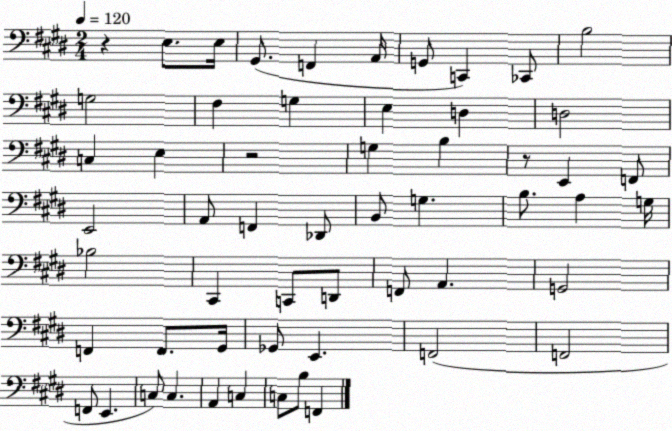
X:1
T:
M:2/4
L:1/8
Q:1/4=120
K:E clef=bass
z2 E,3/2 E,/2 | (G,,3/2 =F,,2 A,,/2 | =G,, =C,,2) _C,, | B,4 |
=G,4 | F,2 =G,2 | E,2 =D,2 | =D,4 |
=C,2 E,2 | z4 | =G,2 B,2 | z E,,2 =F,, |
E,,4 | A,, =F,,2 _D,, | B,, =G,3 | B,3/2 A,2 =G,/2 |
_B,4 | C,,2 =C,, =D,, | =F,, A,,3 | =G,,4 |
=F,,2 =F,,3/2 G,,/2 | _G,, E,,3 | (=F,,4 | =F,,4 |
=F,, E,,3 | =C,) =C,3 | A,,2 =C,2 | =C, B, =F,,2 |]